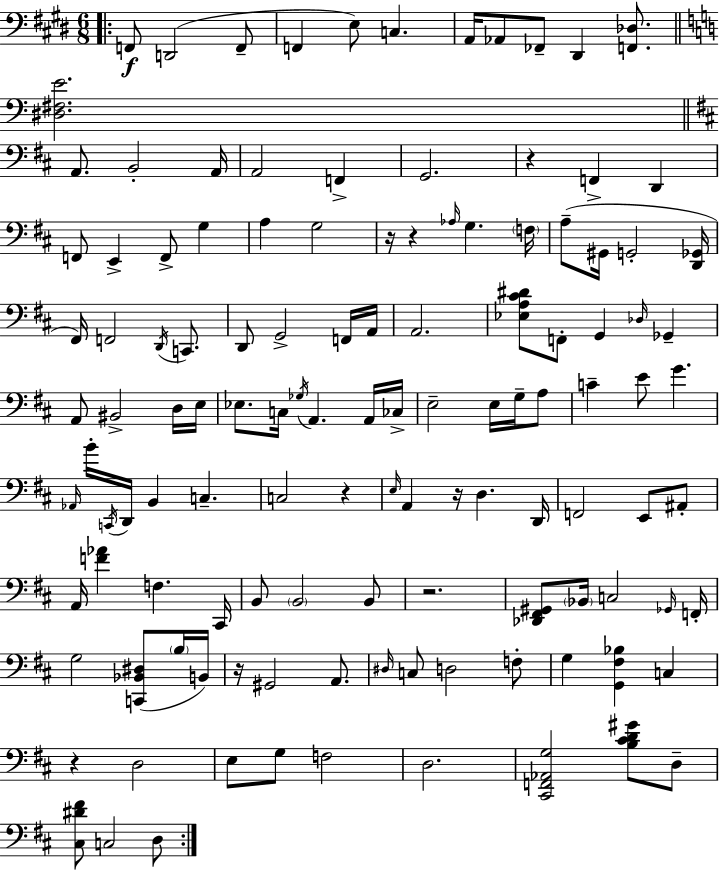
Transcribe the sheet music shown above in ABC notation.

X:1
T:
M:6/8
L:1/8
K:E clef=bass
|: !f!=F,, (=D,,4 !tenuto!=F,, | =F,,2 E,) =C,3 | A,,/2 _A,, !tenuto!_F,, D,,2 [=F,,_D,]3/2 ||
K:C clef=bass
[^D,^F,E]6 ||
K:Bm clef=bass
A,,3/2 .B,,4 A,,/2 | A,,4 !accent!=F,,2 | G,,6 | z2 !accent!=F,,2 D,,2 |
=F,, !accent!E,,2 !accent!=F,, G,2 | A,2 G,4 | z/2 z2 {_A,/2} G,3 =F,/2 | (!tenuto!A, ^G,,/2 .=G,,4 [D,,_G,,]/2 |
F,,/2) =F,,4 {/D,,/2} =C,,3/2 | D,, !accent!G,,4 =F,,/2 A,,/2 | A,,6 | [_E,A,C^D] .=F,, G,,2 {_D,/2} !tenuto!_G,,2 |
A,, !accent!^B,,4 D,/2 E,/2 | _E,3/2 =C,/2 {/_G,/2} A,,3 A,,/2 !accent!_C,/2 | !tenuto!E,4 E,/2 !tenuto!G,/2 A, | !tenuto!=C2 E G3 |
{_A,,/2} .B/2 {/=C,,/2} D,,/2 B,,2 !tenuto!=C,3 | =C,4 z2 | {E,/2} A,,2 z/2 D,3 D,,/2 | =F,,4 E,, .^A,, |
A,,/2 [=F_A]2 =F,3 C,,/2 | B,, B,,4 B,, | z6 | [_D,,F,,^G,,] _B,,/2 =C,4 {_G,,/2} .=F,,/2 |
G,4 ([=C,,_B,,^D,] =B,/2 =B,,/2) | z/2 ^G,,4 A,,3/2 | {^D,/2} =C, =D,4 .=F, | G,2 [G,,F,_B,]2 =C,2 |
z2 D,4 | E, G, =F,4 | D,6 | [C,,=F,,_A,,G,]4 [B,CD^G] !tenuto!D, |
[C,^DF] =C,4 =D, :|